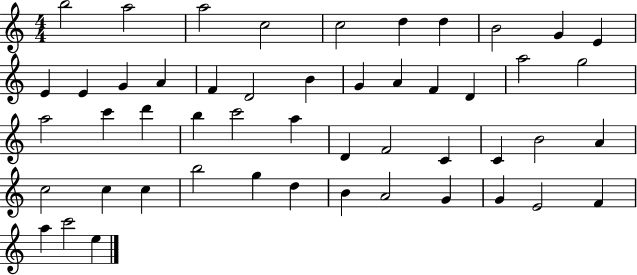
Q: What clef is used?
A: treble